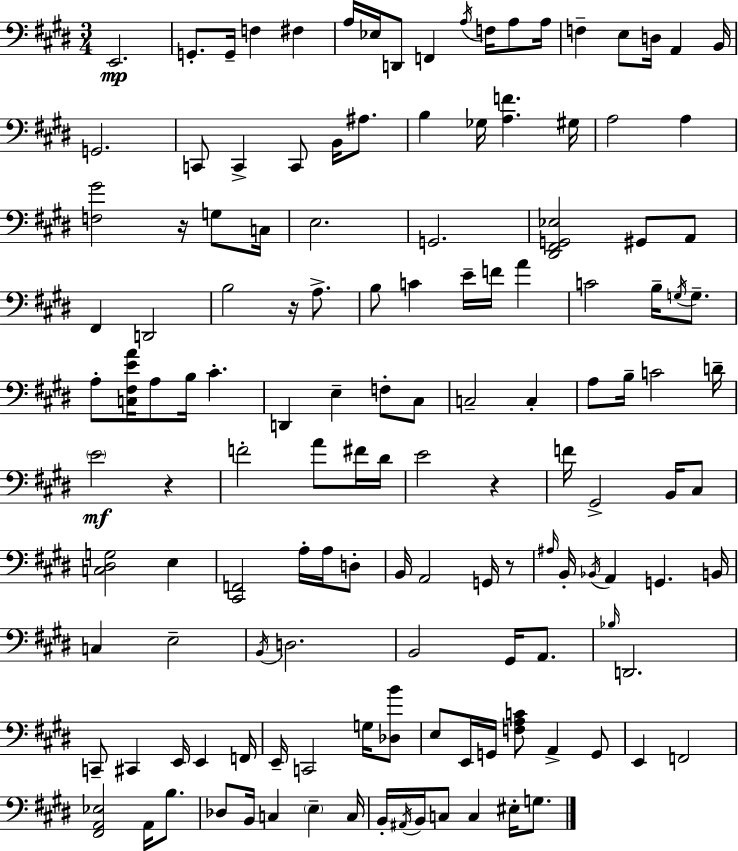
E2/h. G2/e. G2/s F3/q F#3/q A3/s Eb3/s D2/e F2/q {A3/s} F3/s A3/e A3/s F3/q E3/e D3/s A2/q B2/s G2/h. C2/e C2/q C2/e B2/s A#3/e. B3/q Gb3/s [A3,F4]/q. G#3/s A3/h A3/q [F3,G#4]/h R/s G3/e C3/s E3/h. G2/h. [D#2,F#2,G2,Eb3]/h G#2/e A2/e F#2/q D2/h B3/h R/s A3/e. B3/e C4/q E4/s F4/s A4/q C4/h B3/s {G3/s} G3/e. A3/e [C3,F#3,E4,A4]/s A3/e B3/s C#4/q. D2/q E3/q F3/e C#3/e C3/h C3/q A3/e B3/s C4/h D4/s E4/h R/q F4/h A4/e F#4/s D#4/s E4/h R/q F4/s G#2/h B2/s C#3/e [C3,D#3,G3]/h E3/q [C#2,F2]/h A3/s A3/s D3/e B2/s A2/h G2/s R/e {A#3/s} B2/s {Bb2/s} A2/q G2/q. B2/s C3/q E3/h {B2/s} D3/h. B2/h G#2/s A2/e. {Bb3/s} D2/h. C2/e C#2/q E2/s E2/q F2/s E2/s C2/h G3/s [Db3,B4]/e E3/e E2/s G2/s [F3,A3,C4]/e A2/q G2/e E2/q F2/h [F#2,A2,Eb3]/h A2/s B3/e. Db3/e B2/s C3/q E3/q C3/s B2/s {A#2/s} B2/s C3/e C3/q E#3/s G3/e.